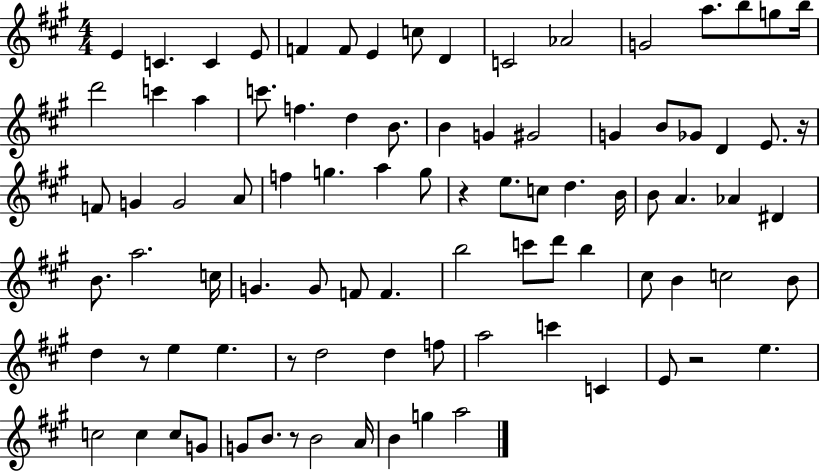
E4/q C4/q. C4/q E4/e F4/q F4/e E4/q C5/e D4/q C4/h Ab4/h G4/h A5/e. B5/e G5/e B5/s D6/h C6/q A5/q C6/e. F5/q. D5/q B4/e. B4/q G4/q G#4/h G4/q B4/e Gb4/e D4/q E4/e. R/s F4/e G4/q G4/h A4/e F5/q G5/q. A5/q G5/e R/q E5/e. C5/e D5/q. B4/s B4/e A4/q. Ab4/q D#4/q B4/e. A5/h. C5/s G4/q. G4/e F4/e F4/q. B5/h C6/e D6/e B5/q C#5/e B4/q C5/h B4/e D5/q R/e E5/q E5/q. R/e D5/h D5/q F5/e A5/h C6/q C4/q E4/e R/h E5/q. C5/h C5/q C5/e G4/e G4/e B4/e. R/e B4/h A4/s B4/q G5/q A5/h